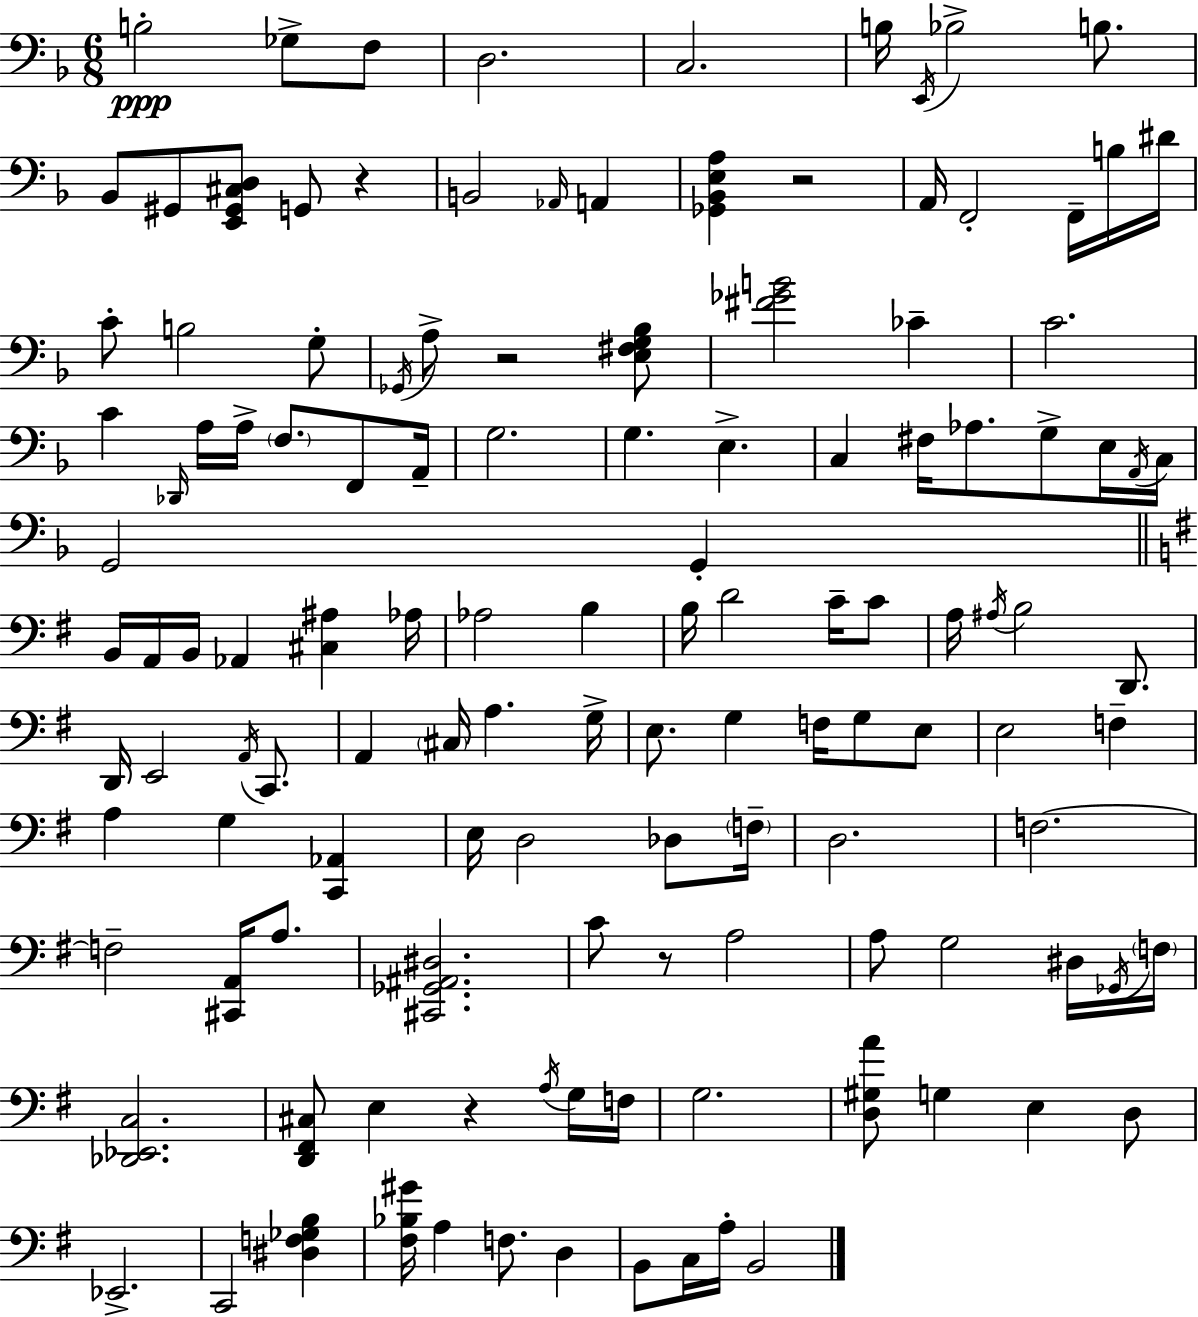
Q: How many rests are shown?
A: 5